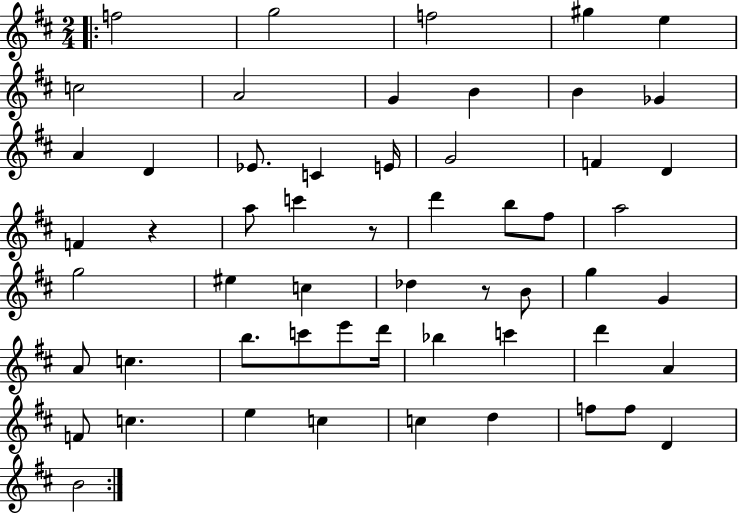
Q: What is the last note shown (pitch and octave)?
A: B4